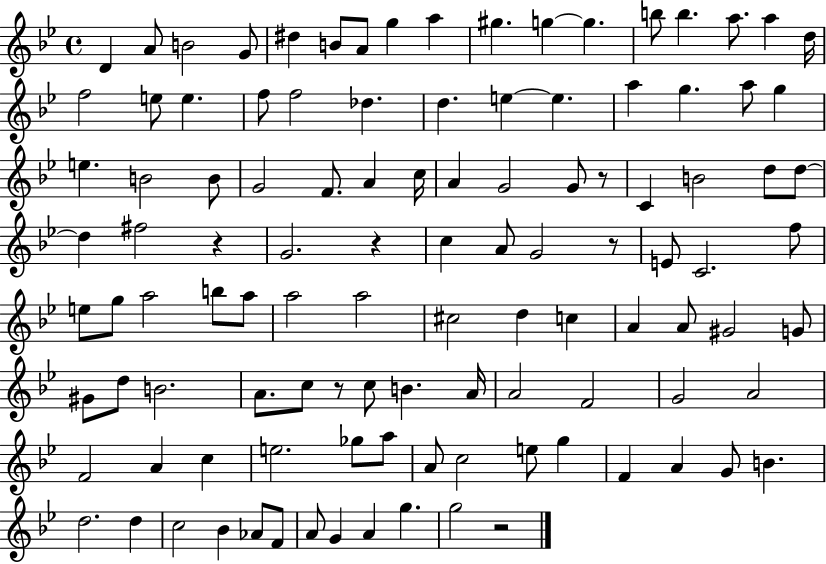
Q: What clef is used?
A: treble